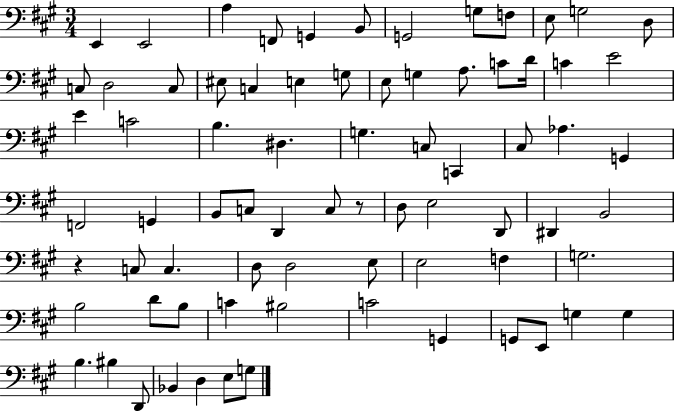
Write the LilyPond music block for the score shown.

{
  \clef bass
  \numericTimeSignature
  \time 3/4
  \key a \major
  e,4 e,2 | a4 f,8 g,4 b,8 | g,2 g8 f8 | e8 g2 d8 | \break c8 d2 c8 | eis8 c4 e4 g8 | e8 g4 a8. c'8 d'16 | c'4 e'2 | \break e'4 c'2 | b4. dis4. | g4. c8 c,4 | cis8 aes4. g,4 | \break f,2 g,4 | b,8 c8 d,4 c8 r8 | d8 e2 d,8 | dis,4 b,2 | \break r4 c8 c4. | d8 d2 e8 | e2 f4 | g2. | \break b2 d'8 b8 | c'4 bis2 | c'2 g,4 | g,8 e,8 g4 g4 | \break b4. bis4 d,8 | bes,4 d4 e8 g8 | \bar "|."
}